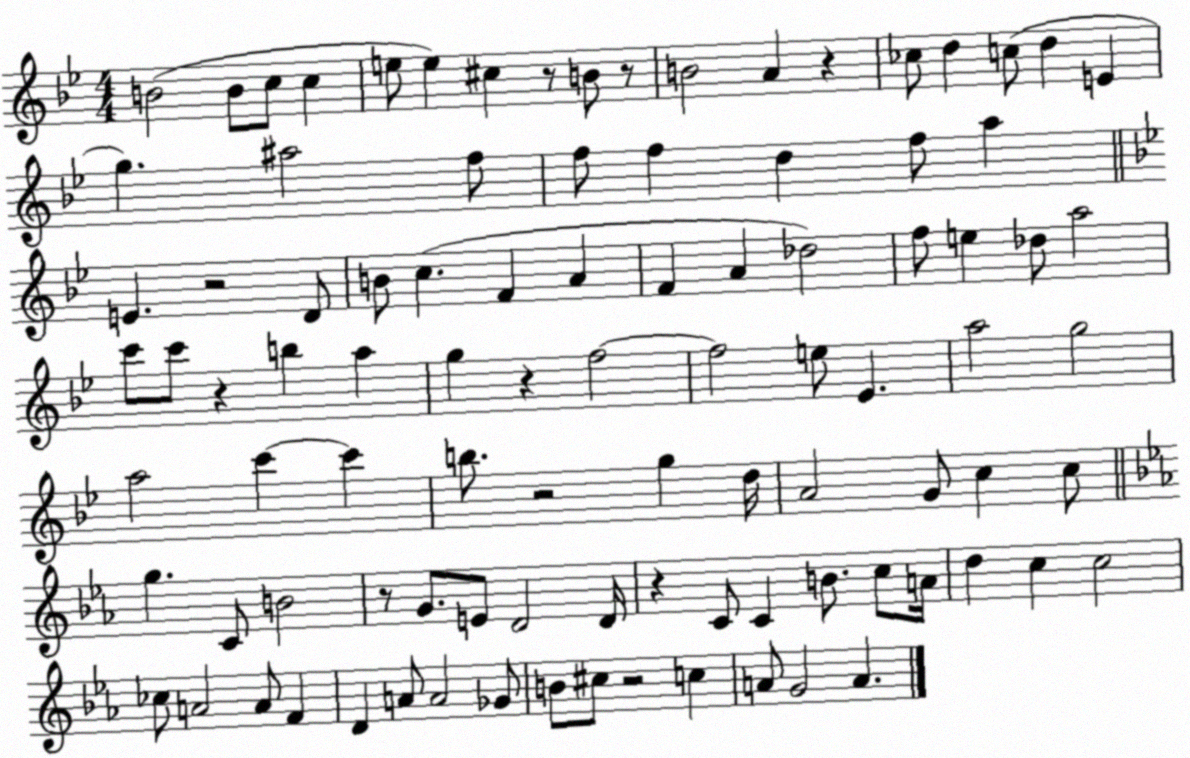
X:1
T:
M:4/4
L:1/8
K:Bb
(=B4 =B c c2 | =e =e2) ^c2 z =B z | =B4 A2 z2 | _c d2 (=c d2 =E2 |
g3) ^a4 f | f f2 d2 f a2 ||
K:Bb
=E3 z4 D | =B (c3 F2 A2 | F2 A2 _d4) | f =e2 _d a4 |
c' c' z2 =b2 a2 | g2 z2 f4- | f4 =e _E3 | a4 g4 |
a4 c'2- c'2 | =b3/2 z4 g2 d/2 | A4 G c2 c ||
K:Cm
g3 C =B4 | z G3/2 =E D4 D/2 | z2 C C2 =B3/2 c =A/2 | d2 c2 c4 |
_c =A4 =A F2 | D2 =A =A4 _G | =B ^c z4 =c2 | =A G4 =A3 |]